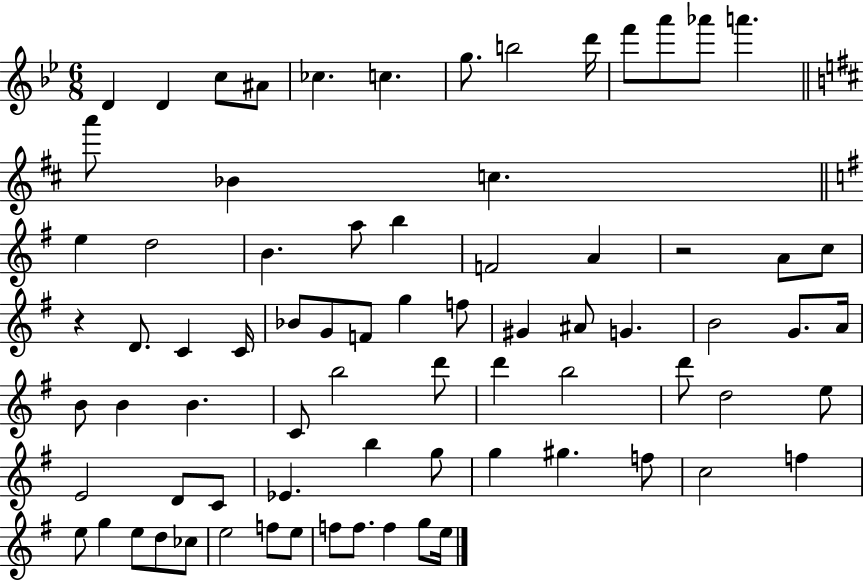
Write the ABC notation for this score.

X:1
T:
M:6/8
L:1/8
K:Bb
D2 D2 c ^A | _c3 =c3 | g3/2 =b4 d'/2 | f' a' _a' =a'3 ||
K:Bm
a' _B2 =c3 ||
K:G
e2 d4 | B3 a b2 | =F4 A2 | z4 A c |
z2 D3/2 C2 C/2 | _B G =F g2 =f | ^G2 ^A =G3 | B4 G3/2 A/2 |
B B2 B3 | C b4 d' | d'2 b4 | d' d4 e |
E4 D C | _E3 b2 g | g2 ^g3 =f | c4 =f2 |
e g2 e d _c | e4 =f e | =f =f3/2 =f2 g e/2 |]